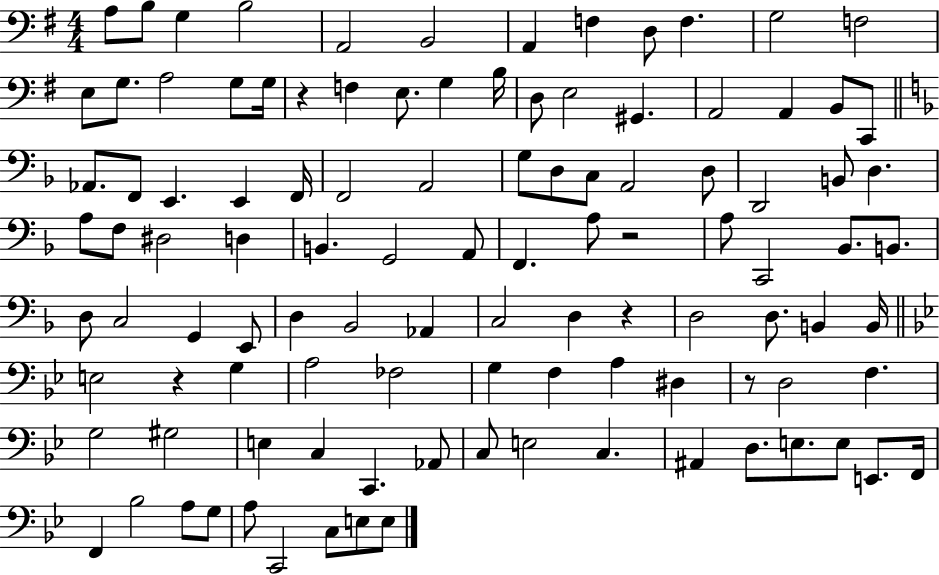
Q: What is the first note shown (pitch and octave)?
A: A3